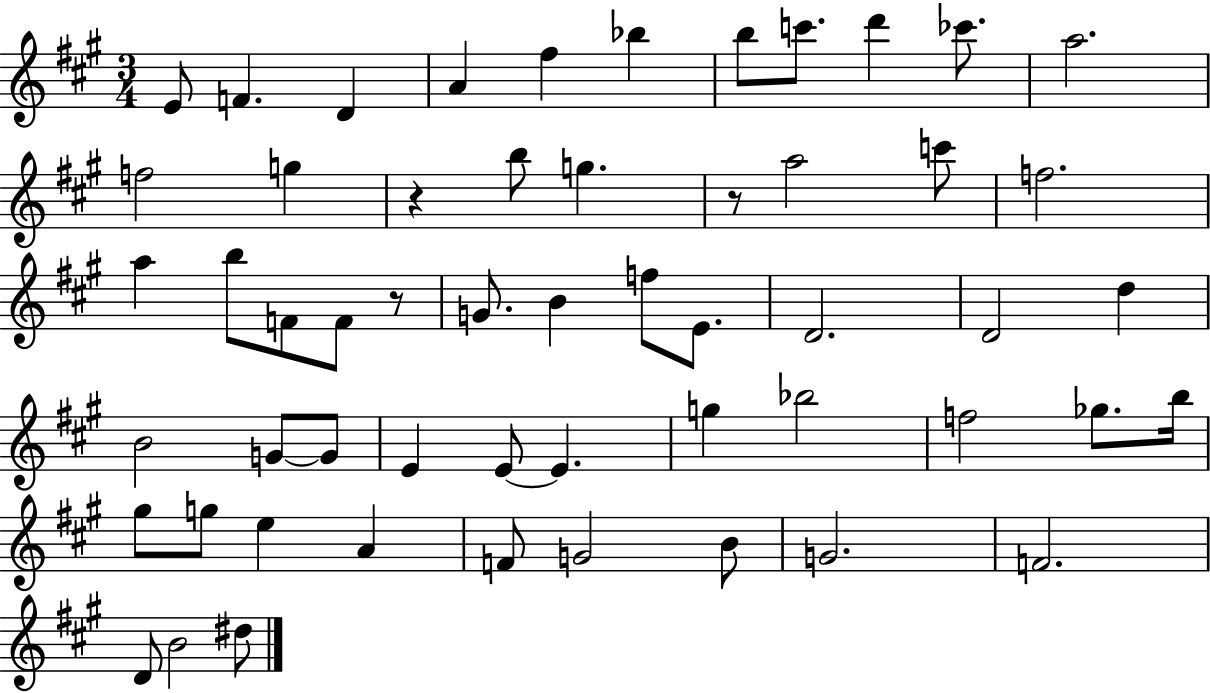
X:1
T:
M:3/4
L:1/8
K:A
E =F3 D2 | A2 f2 _b2 | b =c'3/2 d'2 _c'3/2 | a6 |
=f4 =g2 | z2 b =g3 | z a4 =c' | =f6 |
a2 b =F =F z | =G3/2 B2 =f E3/2 | D6 | D4 d2 |
B4 =G- =G | E2 E- E3 | =g2 _b4 | =f4 _g3/2 b/2 |
g =g e2 A2 | =F =G4 B | =G6 | =F6 |
D B4 ^d |]